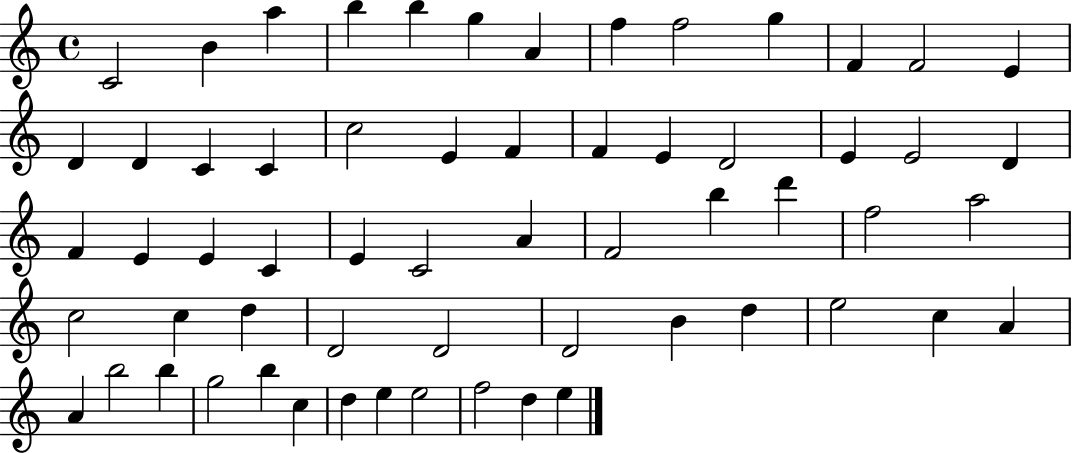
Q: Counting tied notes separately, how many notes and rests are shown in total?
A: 61